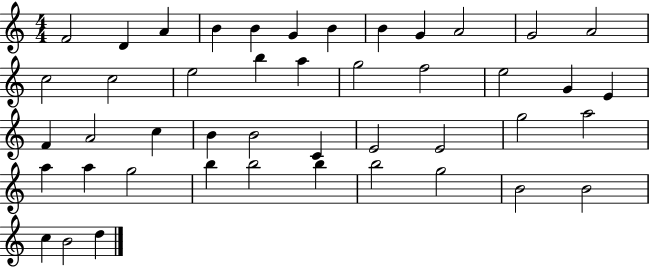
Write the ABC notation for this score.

X:1
T:
M:4/4
L:1/8
K:C
F4 D2 A2 | B2 B2 G2 B2 | B2 G2 A4 | G4 A4 |
c4 c4 | e4 b2 a2 | g4 f4 | e4 G2 E2 |
F2 A4 c2 | B2 B4 C2 | E4 E4 | g4 a4 |
a2 a2 g4 | b2 b4 b2 | b4 g4 | B4 B4 |
c2 B4 d2 |]